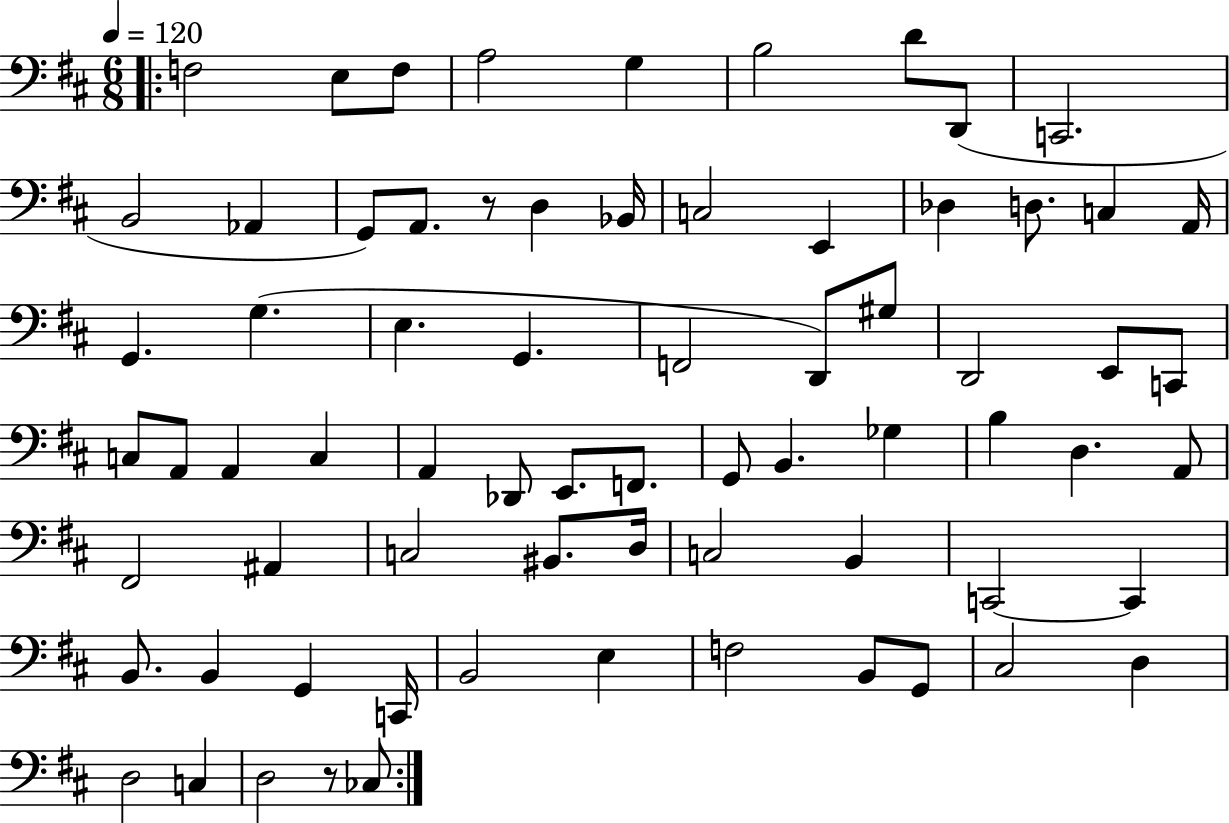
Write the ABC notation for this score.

X:1
T:
M:6/8
L:1/8
Q:1/4=120
K:D clef=bass
|: =F,4 E, =F, | A,4 G,2 | B,4 D (D,, | =C,,6 |
B,,4 _A,,2 | G,,) A,,3/2 z D,2 _B,,/2 | =C,4 E,,2 | _D,2 =D,3/2 =C,2 A,,/2 |
G,,3 (G,3 | E,3 G,,3 | =F,,4 D,,) ^G, | D,,4 E,, =C,, |
=C, A,, A,,2 =C,2 | A,,2 _D,, E,,3/2 =F,,3/2 | G,, B,,3 _G,2 | B,2 D,3 A,, |
F,,4 ^A,,2 | =C,4 ^B,,3/2 D,/2 | =C,4 B,,2 | =C,,4- =C,,2 |
B,,3/2 B,,2 G,,2 =C,,/2 | B,,4 E,2 | =F,4 B,, G,, | C,4 D,2 |
D,4 =C,2 | D,4 z _C, :|